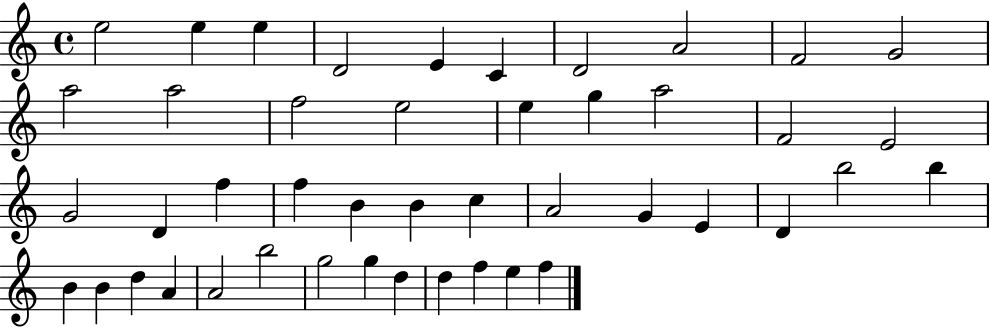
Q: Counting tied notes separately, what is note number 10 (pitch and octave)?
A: G4